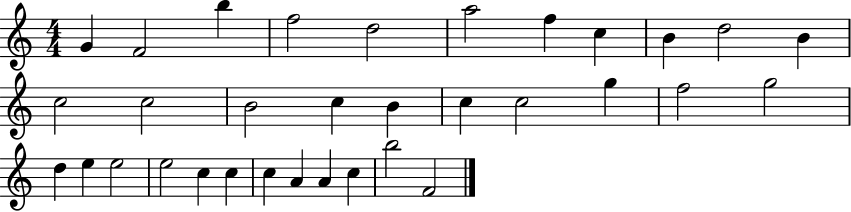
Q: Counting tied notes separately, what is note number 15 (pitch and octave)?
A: C5